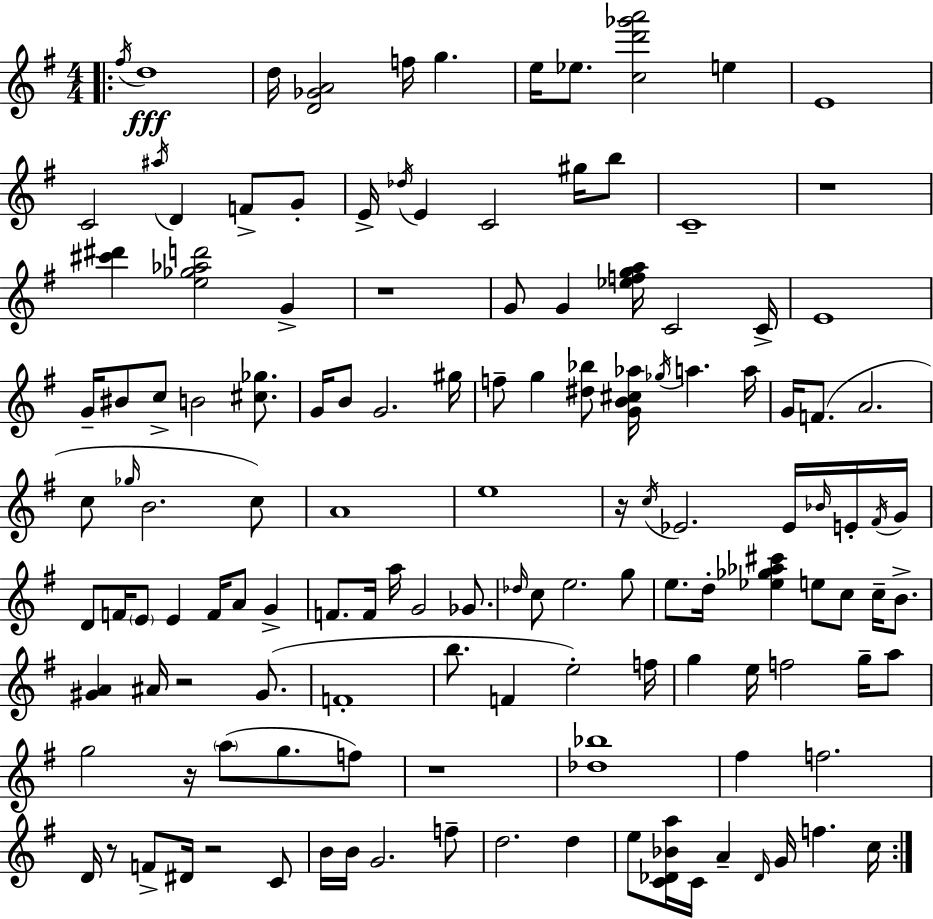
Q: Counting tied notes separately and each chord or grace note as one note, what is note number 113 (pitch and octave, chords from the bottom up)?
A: B4